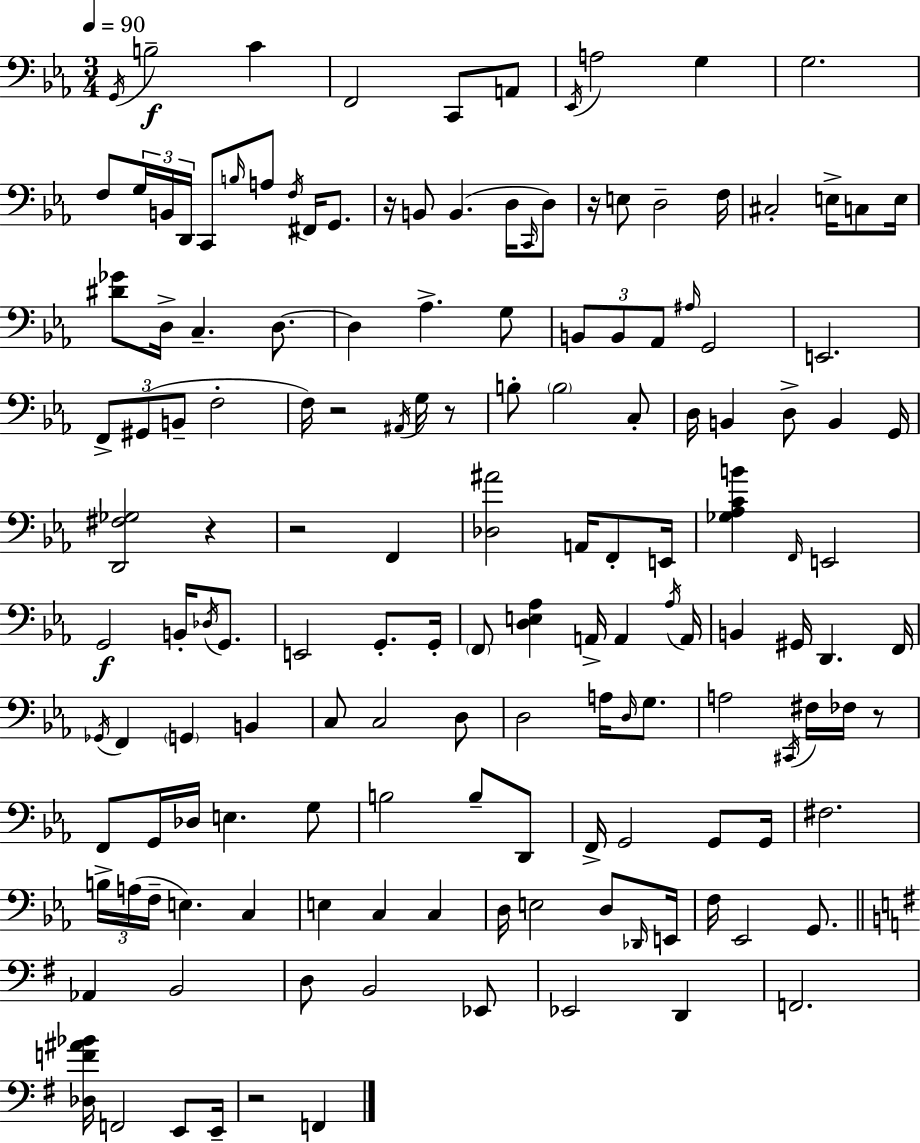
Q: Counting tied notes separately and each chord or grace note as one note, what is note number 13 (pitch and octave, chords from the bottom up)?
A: B2